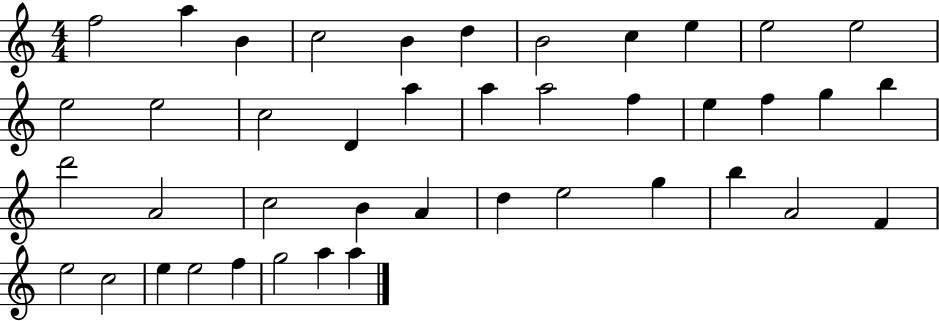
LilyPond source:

{
  \clef treble
  \numericTimeSignature
  \time 4/4
  \key c \major
  f''2 a''4 b'4 | c''2 b'4 d''4 | b'2 c''4 e''4 | e''2 e''2 | \break e''2 e''2 | c''2 d'4 a''4 | a''4 a''2 f''4 | e''4 f''4 g''4 b''4 | \break d'''2 a'2 | c''2 b'4 a'4 | d''4 e''2 g''4 | b''4 a'2 f'4 | \break e''2 c''2 | e''4 e''2 f''4 | g''2 a''4 a''4 | \bar "|."
}